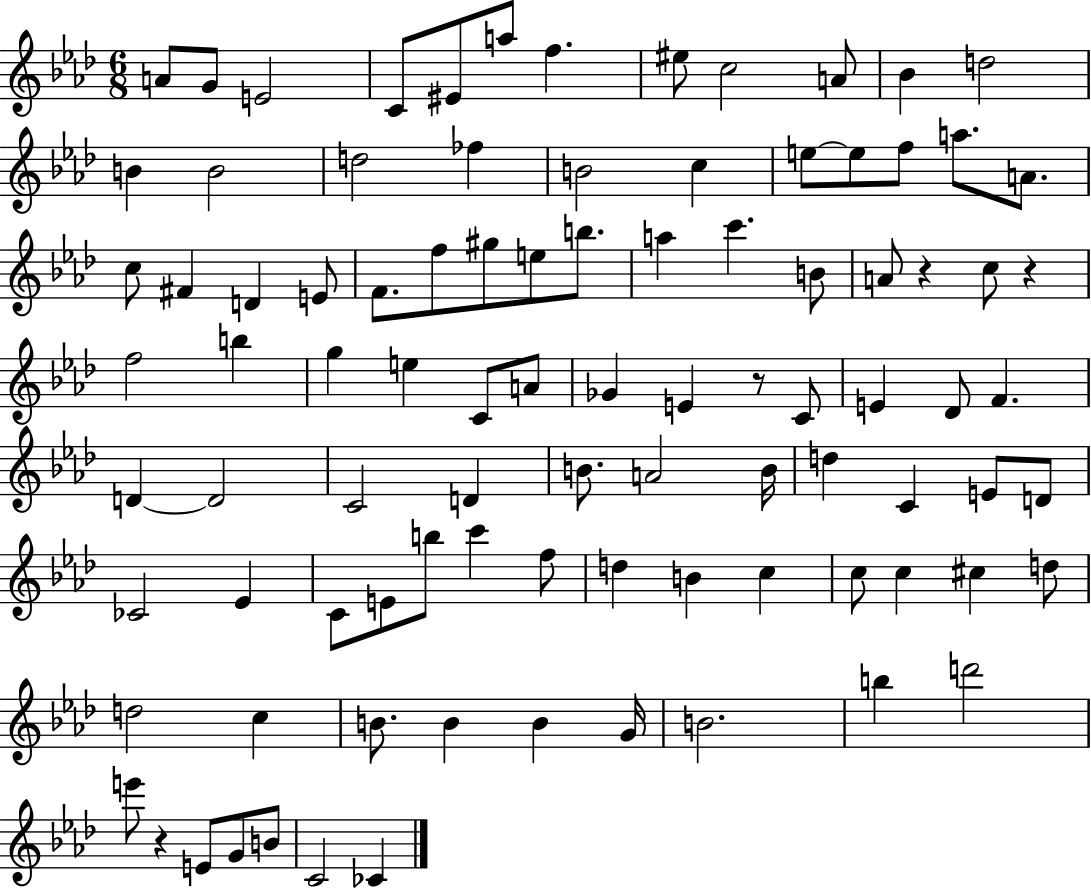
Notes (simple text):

A4/e G4/e E4/h C4/e E#4/e A5/e F5/q. E#5/e C5/h A4/e Bb4/q D5/h B4/q B4/h D5/h Fb5/q B4/h C5/q E5/e E5/e F5/e A5/e. A4/e. C5/e F#4/q D4/q E4/e F4/e. F5/e G#5/e E5/e B5/e. A5/q C6/q. B4/e A4/e R/q C5/e R/q F5/h B5/q G5/q E5/q C4/e A4/e Gb4/q E4/q R/e C4/e E4/q Db4/e F4/q. D4/q D4/h C4/h D4/q B4/e. A4/h B4/s D5/q C4/q E4/e D4/e Cb4/h Eb4/q C4/e E4/e B5/e C6/q F5/e D5/q B4/q C5/q C5/e C5/q C#5/q D5/e D5/h C5/q B4/e. B4/q B4/q G4/s B4/h. B5/q D6/h E6/e R/q E4/e G4/e B4/e C4/h Cb4/q